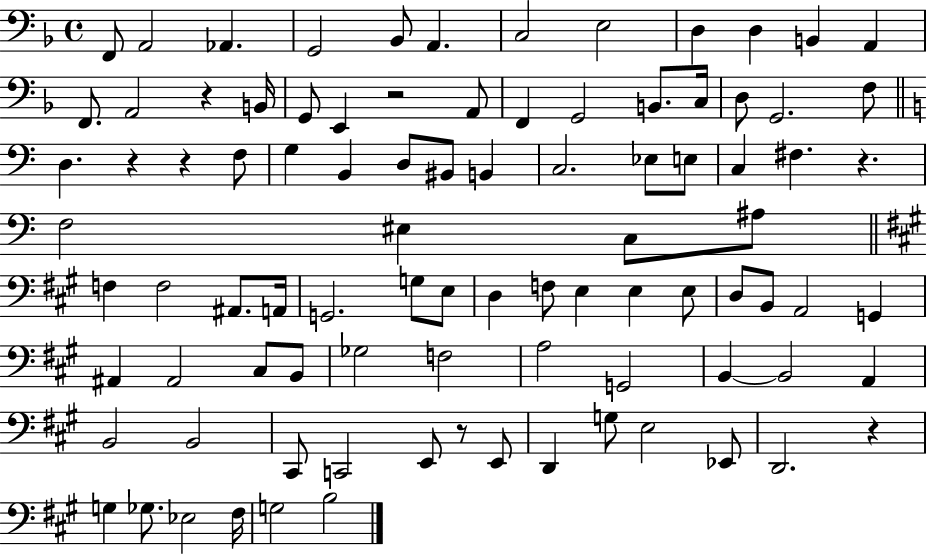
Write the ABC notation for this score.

X:1
T:
M:C
L:1/8
K:F clef=bass
F,, A,,4 _A,,3 | G,,4 B,, A,,3 | C,4 E,4 | D,2 D,2 =B,,2 A,,2 |
F,,3/2 A,,4 z2 =B,,/2 | G,, E,,2 z4 A,, | F,,2 G,,4 =B,,3/2 C,/2 | D, G,,6 F, ||
K:C clef=bass
D,3 z2 z2 F, | G,2 B,,2 D, ^B,, =B,,2 | C,6 _E, =E, | C,2 ^F,3 z3 |
F,4 ^E,2 C, ^A, ||
K:A clef=bass
=F,2 =F,4 ^A,,3/2 =A,,/2 | =G,,6 =G, E, | D,2 =F, E,2 E,2 E, | D, B,, A,,4 =G,,2 |
^A,,2 ^A,,4 C, B,, | _G,4 =F,4 | A,4 =G,,4 | B,,2- B,,4 A,,2 |
B,,4 B,,4 | C,, =C,,4 E,, z E,, | D,,2 =G, E,4 _E,, | D,,6 z2 |
=G,2 _G,3/2 _E,4 F,/2 | =G,4 B,4 |]